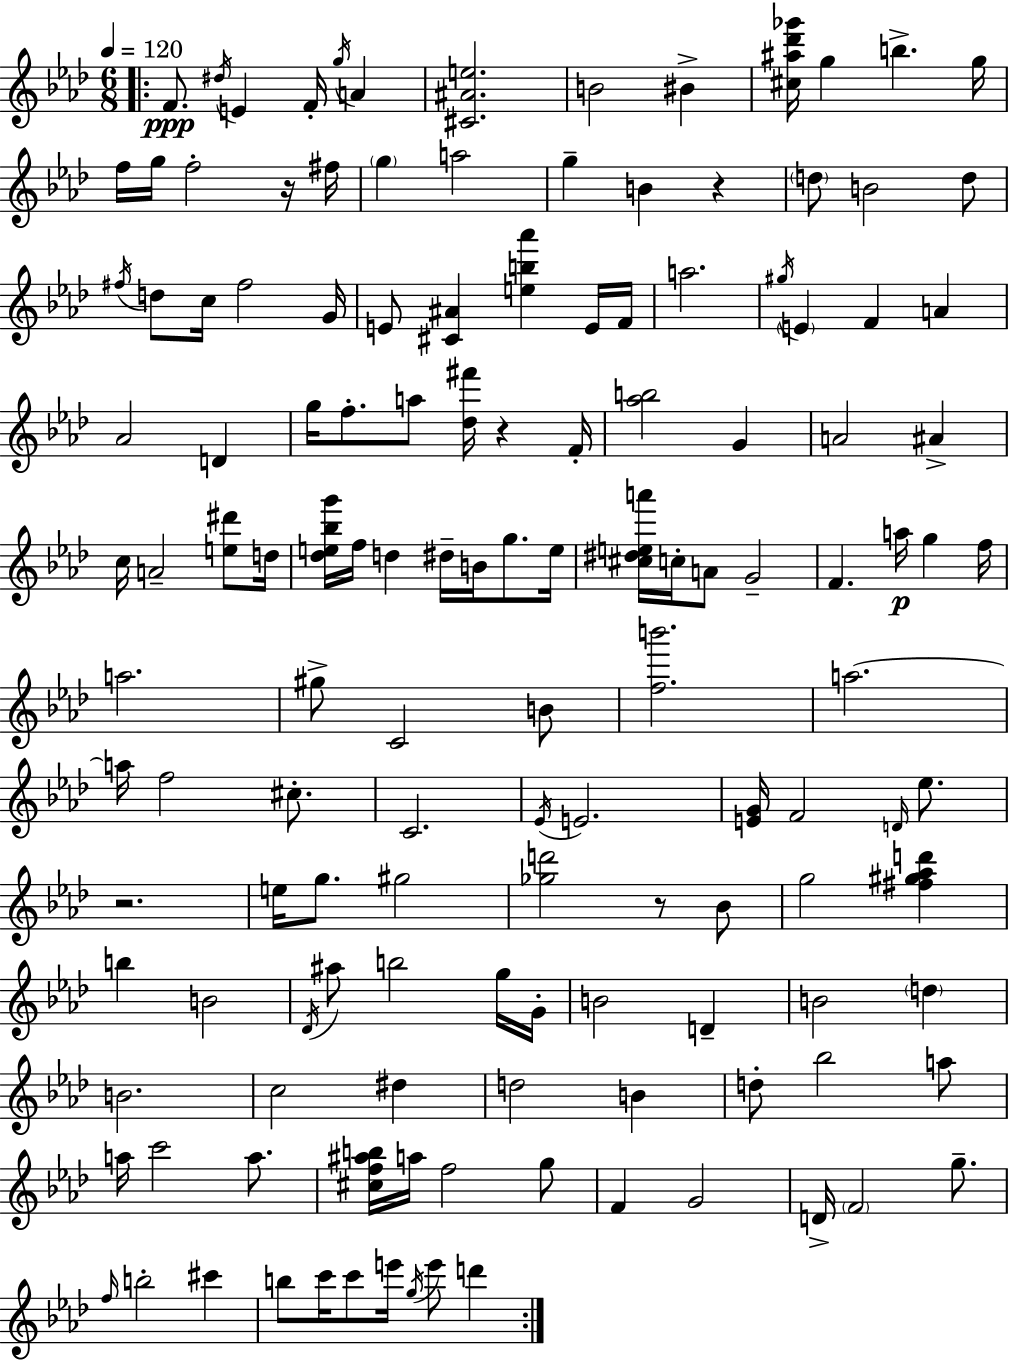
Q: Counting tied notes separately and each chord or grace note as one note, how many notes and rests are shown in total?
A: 138